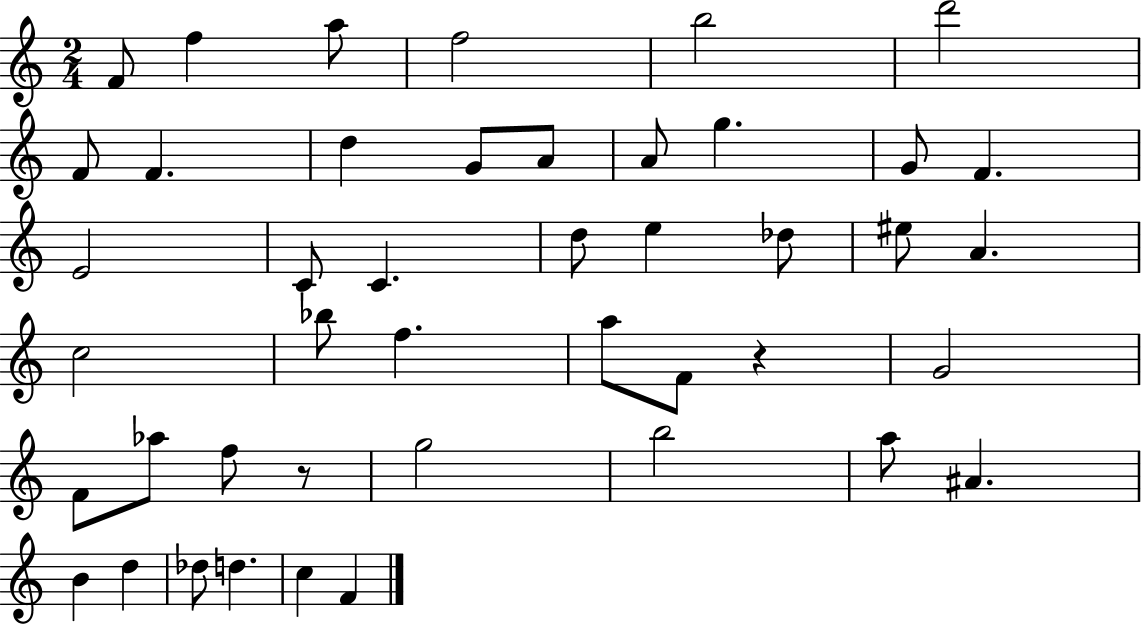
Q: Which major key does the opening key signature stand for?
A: C major